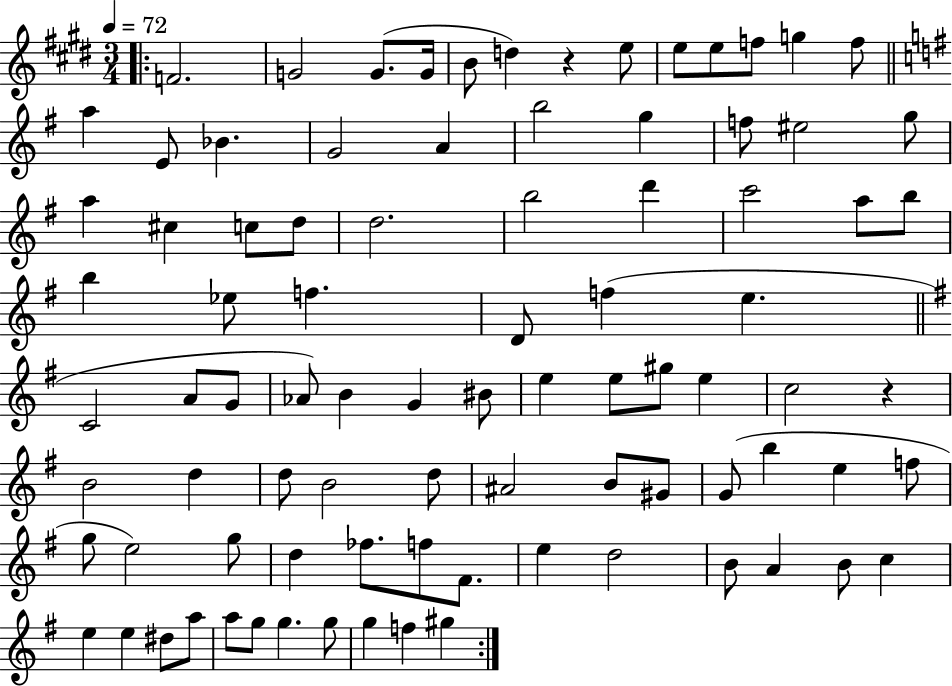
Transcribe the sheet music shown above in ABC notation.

X:1
T:
M:3/4
L:1/8
Q:1/4=72
K:E
|: =F6 | =G4 (=G3/2 =G/2 | B =d2) z2 e | e e =f =g2 =f ||
K:G
a2 E _B3 | G4 A2 | b4 g2 | =f ^e4 g |
a2 ^c2 =c d | d6 | b4 d'2 | c'4 a b |
b2 _e =f3 | D (=f2 e3 ||
K:G
C4 A G | _A) B2 G2 ^B | e2 e ^g e2 | c4 z2 |
B4 d2 | d B4 d | ^A4 B ^G | (G b2 e2 =f |
g e4) g | d2 _f3/2 =f ^F3/2 | e2 d4 | B A2 B c2 |
e2 e2 ^d a | a g g3 g | g2 =f2 ^g2 :|